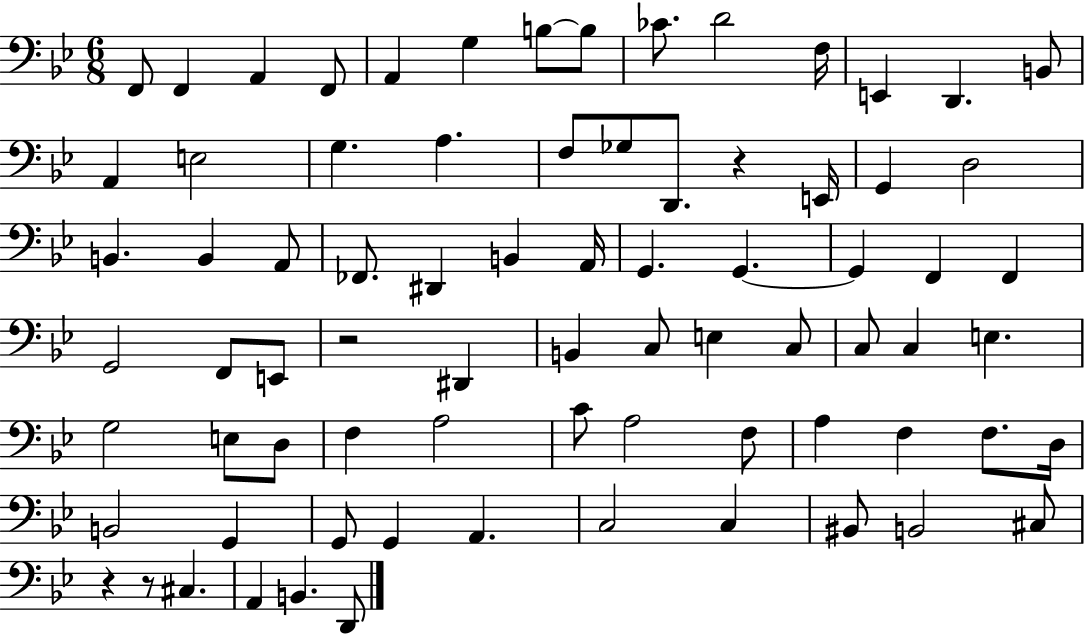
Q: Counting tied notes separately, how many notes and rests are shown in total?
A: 77